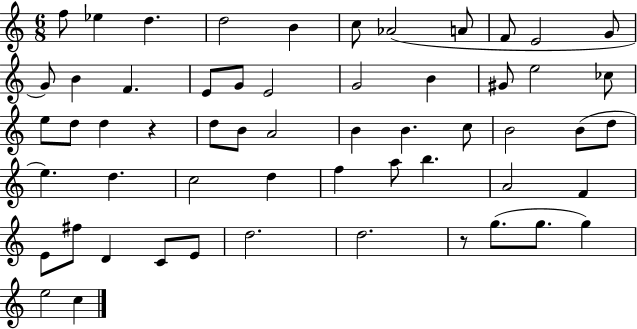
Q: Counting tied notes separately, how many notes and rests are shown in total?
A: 57